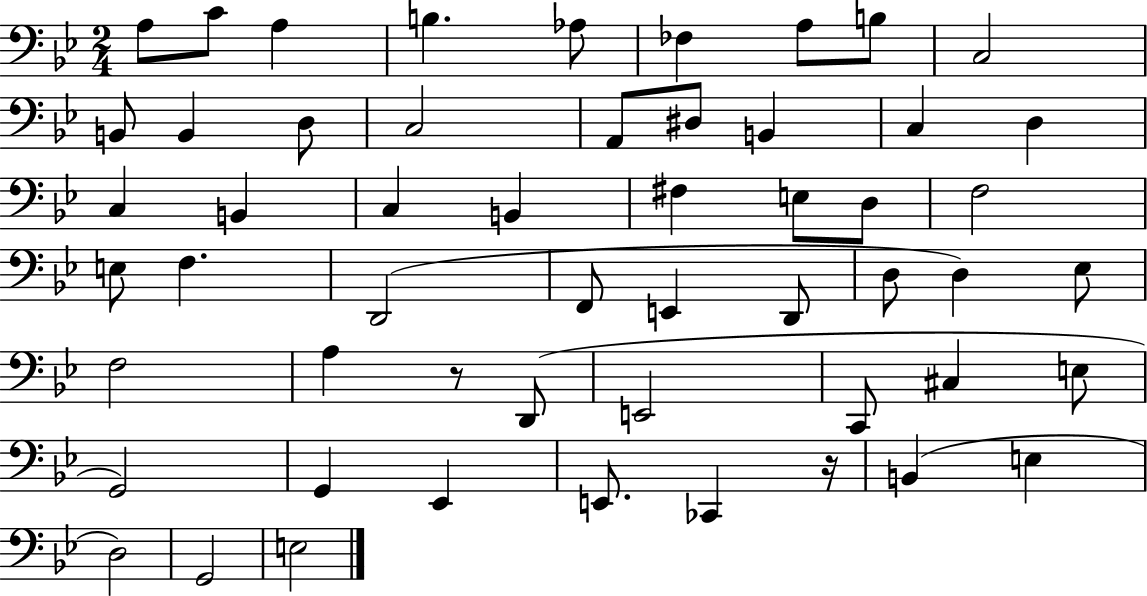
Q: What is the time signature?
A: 2/4